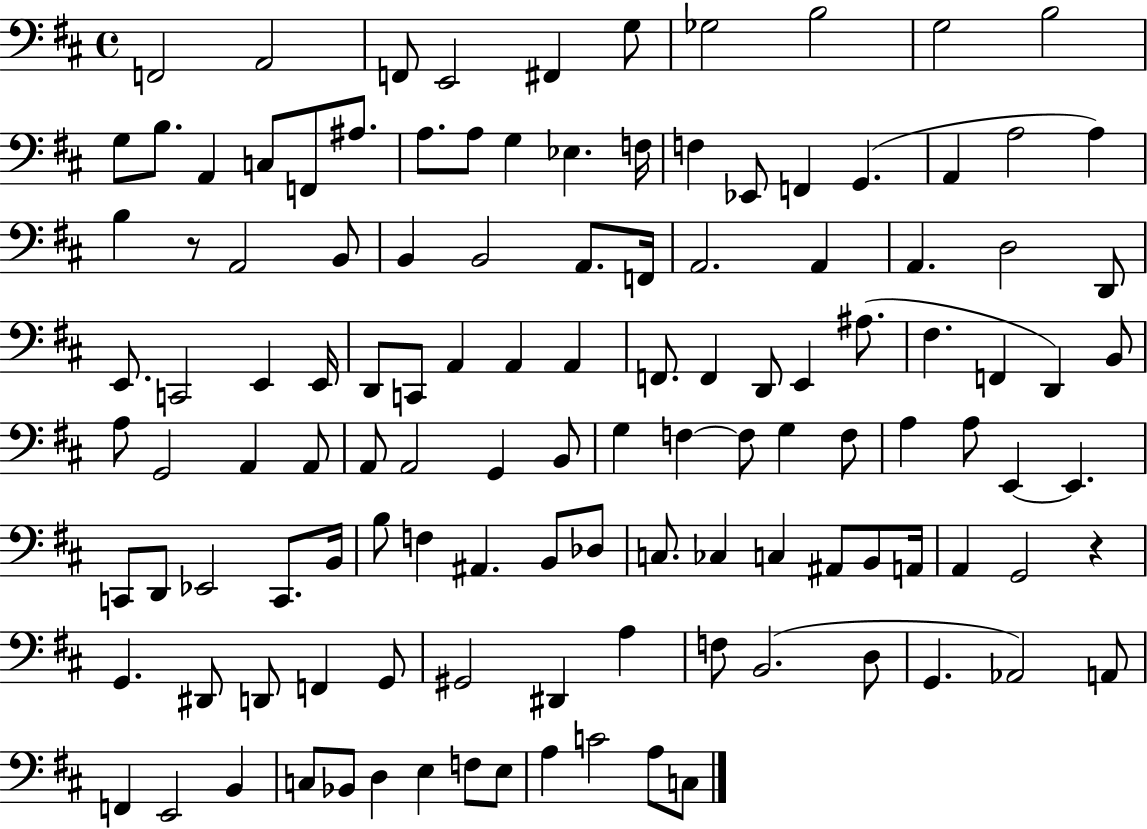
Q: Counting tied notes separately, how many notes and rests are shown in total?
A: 122